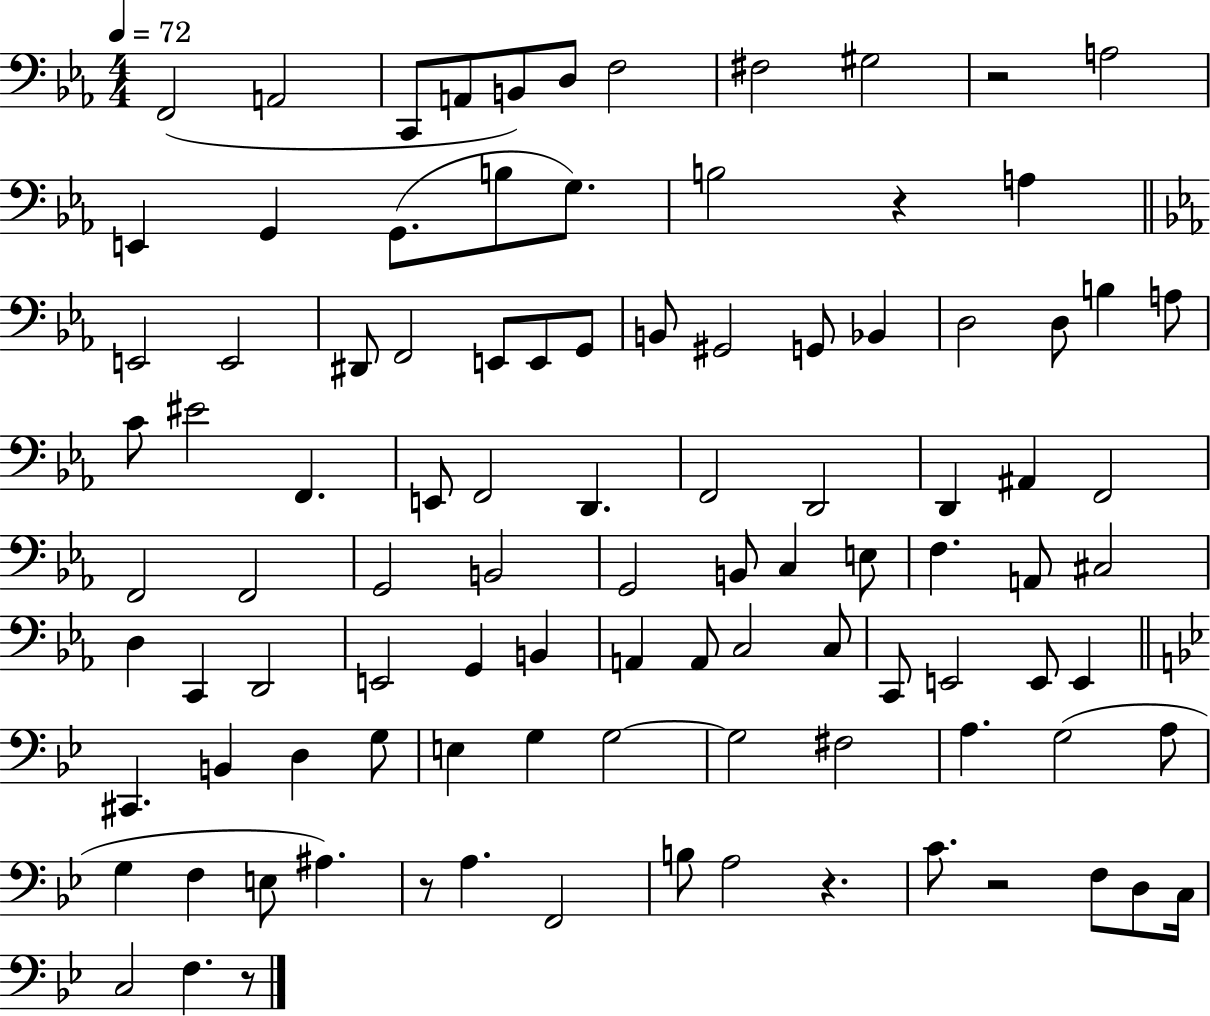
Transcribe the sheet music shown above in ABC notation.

X:1
T:
M:4/4
L:1/8
Q:1/4=72
K:Eb clef=bass
(F,,4 =A,,4 | C,, =A,, =B,,) D, F,4 | ^F,4 ^G,4 | z4 =A,4 |
=E,,2 G,,2 (G,,3/2 =B, G,3/2) | =B,4 z2 =A,2 ||
K:Cm clef=bass
=E,,4 =E,,4 | ^D,, F,,4 =E,, =E,, G,, | =B,, ^G,,4 =G,, _B,,2 | D,4 D, =B,2 =A, |
C ^E4 F,,3 | =E,, F,,4 D,,3 | F,,4 D,,4 | D,,2 ^A,,2 F,,4 |
F,,4 F,,4 | G,,4 =B,,4 | G,,4 =B,, C,2 =E, | F,3 =A,, ^C,4 |
D,2 C,,2 D,,4 | =E,,4 G,,2 =B,,2 | =A,,2 =A,, C,4 C, | C,, =E,,4 =E,, =E,,2 ||
K:Bb clef=bass
^C,,3 =B,,2 D,2 G, | =E,2 G,2 G,4- | G,4 ^F,4 | A,3 (G,4 A, |
G,2 F,2 =E, ^A,3) | z A,3 F,,4 | =B, A,4 z3 | C3/2 z4 F, D, C,/2 |
C,4 F,3 z |]